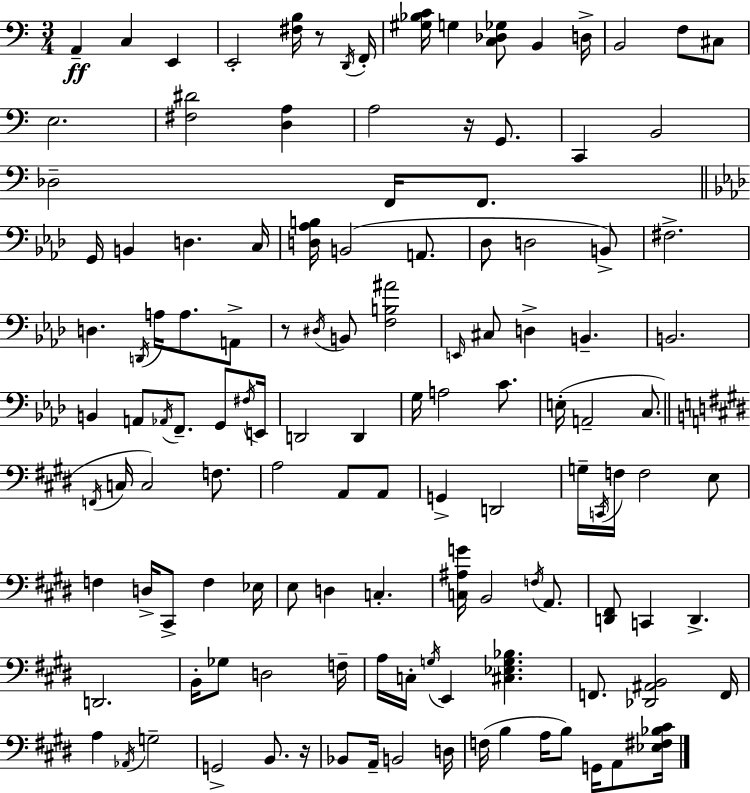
A2/q C3/q E2/q E2/h [F#3,B3]/s R/e {D2/s} F2/s [G#3,Bb3,C4]/s G3/q [C3,Db3,Gb3]/e B2/q D3/s B2/h F3/e C#3/e E3/h. [F#3,D#4]/h [D3,A3]/q A3/h R/s G2/e. C2/q B2/h Db3/h F2/s F2/e. G2/s B2/q D3/q. C3/s [D3,Ab3,B3]/s B2/h A2/e. Db3/e D3/h B2/e F#3/h. D3/q. {D2/s} A3/s A3/e. A2/e R/e {D#3/s} B2/e [F3,B3,A#4]/h {E2/s} C#3/e D3/q B2/q. B2/h. B2/q A2/e {Ab2/s} F2/e. G2/e {F#3/s} E2/s D2/h D2/q G3/s A3/h C4/e. E3/s A2/h C3/e. {F2/s} C3/s C3/h F3/e. A3/h A2/e A2/e G2/q D2/h G3/s {C2/s} F3/s F3/h E3/e F3/q D3/s C#2/e F3/q Eb3/s E3/e D3/q C3/q. [C3,A#3,G4]/s B2/h {F3/s} A2/e. [D2,F#2]/e C2/q D2/q. D2/h. B2/s Gb3/e D3/h F3/s A3/s C3/s {G3/s} E2/q [C#3,Eb3,G3,Bb3]/q. F2/e. [Db2,A#2,B2]/h F2/s A3/q {Ab2/s} G3/h G2/h B2/e. R/s Bb2/e A2/s B2/h D3/s F3/s B3/q A3/s B3/e G2/s A2/e [Eb3,F#3,Bb3,C#4]/s